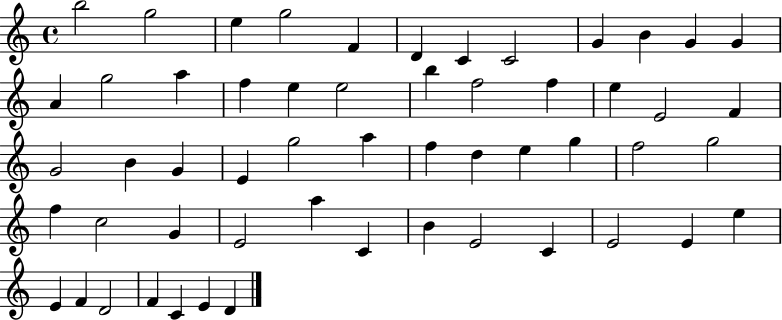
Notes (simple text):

B5/h G5/h E5/q G5/h F4/q D4/q C4/q C4/h G4/q B4/q G4/q G4/q A4/q G5/h A5/q F5/q E5/q E5/h B5/q F5/h F5/q E5/q E4/h F4/q G4/h B4/q G4/q E4/q G5/h A5/q F5/q D5/q E5/q G5/q F5/h G5/h F5/q C5/h G4/q E4/h A5/q C4/q B4/q E4/h C4/q E4/h E4/q E5/q E4/q F4/q D4/h F4/q C4/q E4/q D4/q